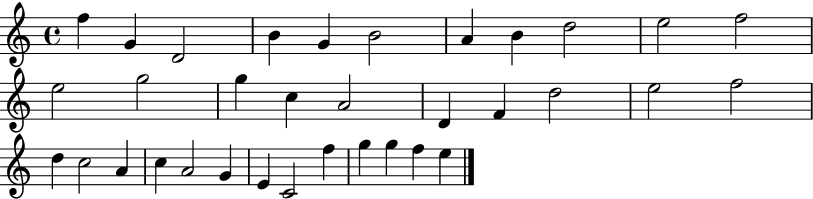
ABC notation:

X:1
T:
M:C
L:1/8
K:C
f2 G2 D4 | B2 G2 B4 | A2 B2 d4 | e4 f4 |
e4 g4 | g2 c2 A4 | D2 F2 d4 | e4 f4 |
d2 c4 A2 | c2 A4 G2 | E2 C4 f2 | g2 g2 f2 e2 |]